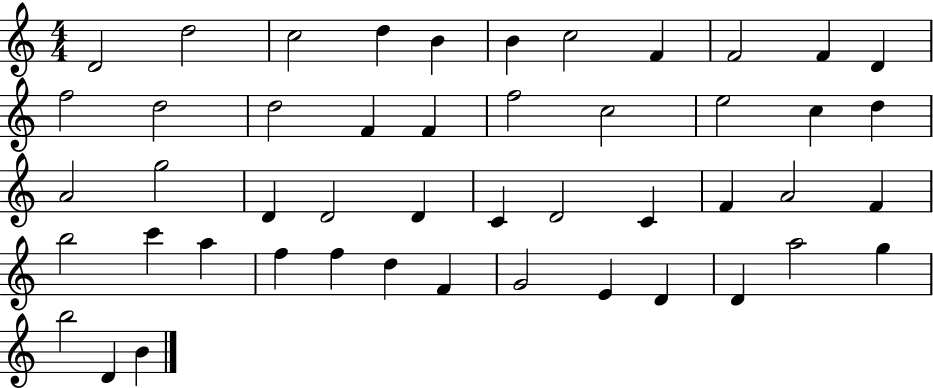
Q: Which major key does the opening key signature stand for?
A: C major